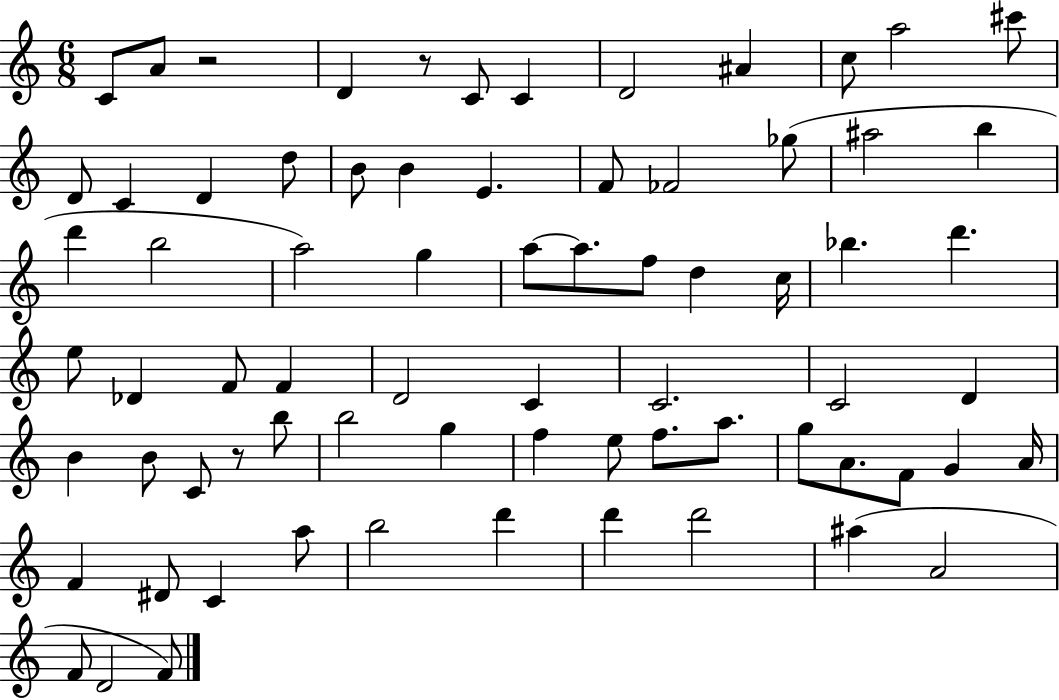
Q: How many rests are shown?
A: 3